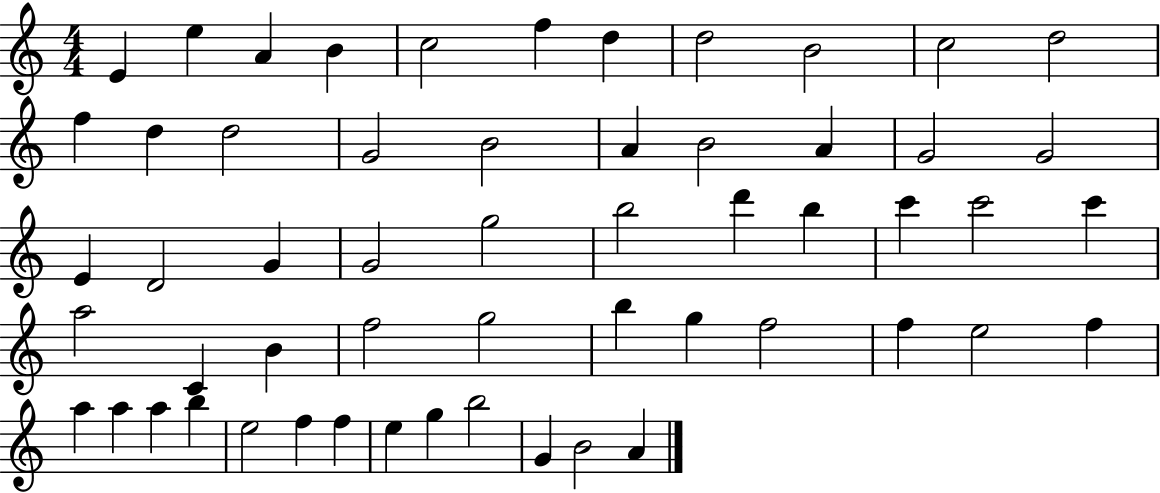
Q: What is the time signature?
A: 4/4